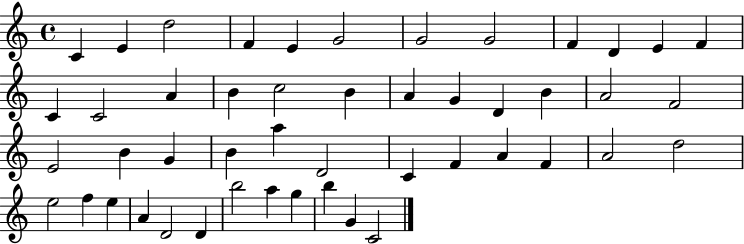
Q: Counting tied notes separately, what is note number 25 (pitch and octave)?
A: E4